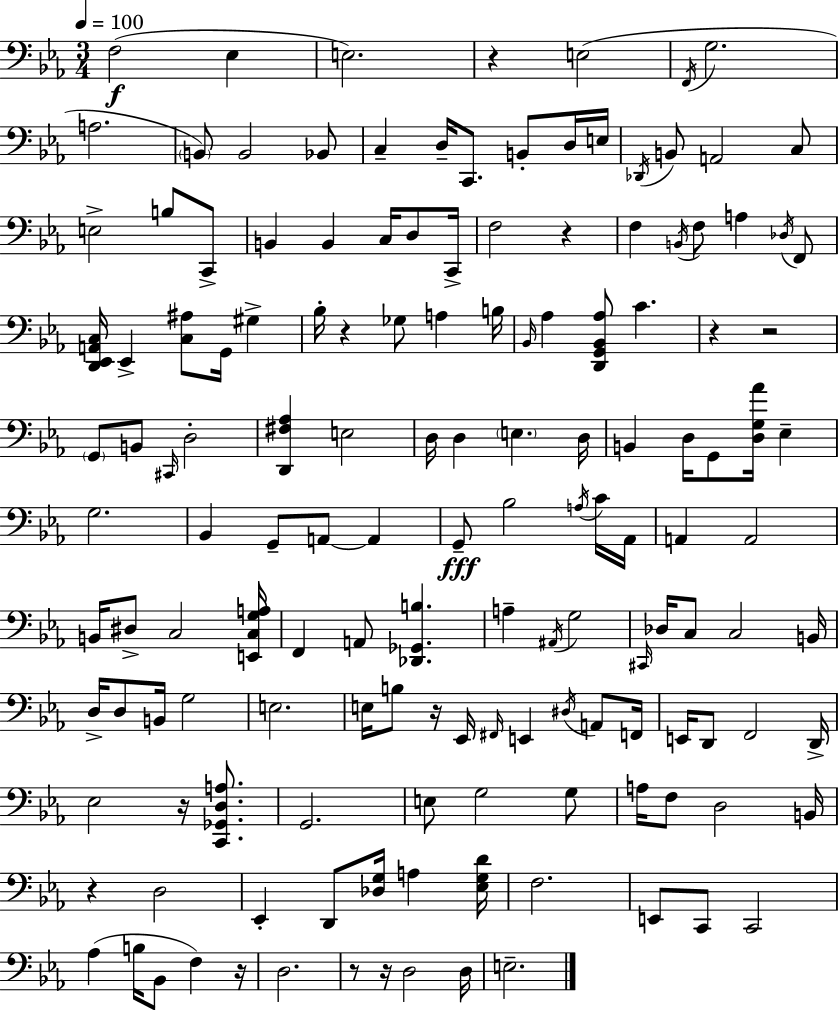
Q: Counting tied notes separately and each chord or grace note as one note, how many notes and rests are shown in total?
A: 146